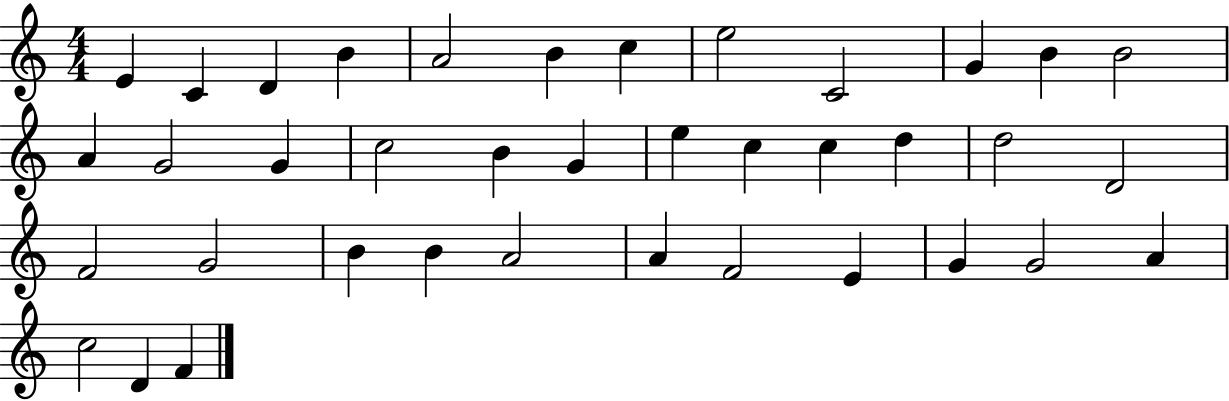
E4/q C4/q D4/q B4/q A4/h B4/q C5/q E5/h C4/h G4/q B4/q B4/h A4/q G4/h G4/q C5/h B4/q G4/q E5/q C5/q C5/q D5/q D5/h D4/h F4/h G4/h B4/q B4/q A4/h A4/q F4/h E4/q G4/q G4/h A4/q C5/h D4/q F4/q